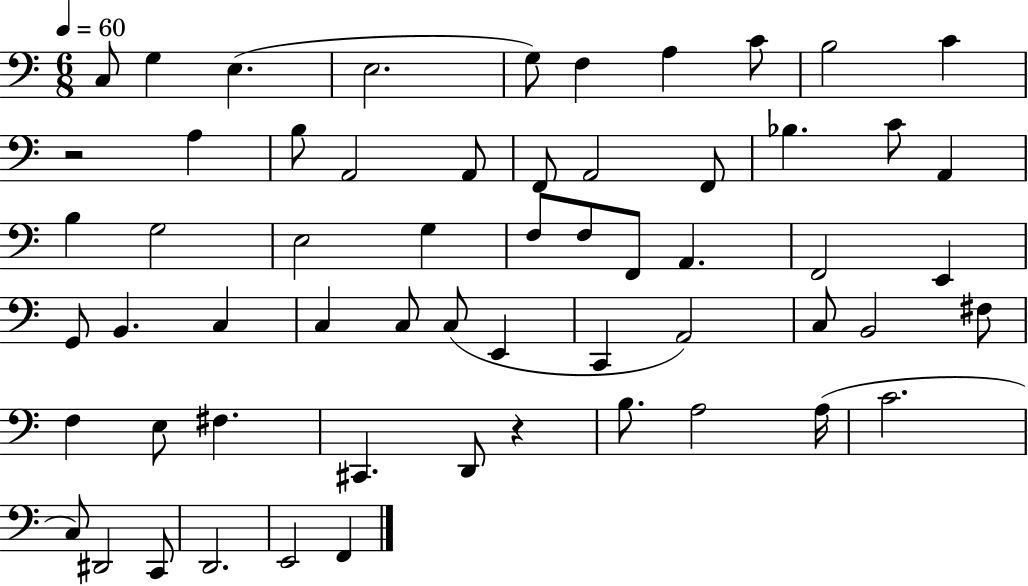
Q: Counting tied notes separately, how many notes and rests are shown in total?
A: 59